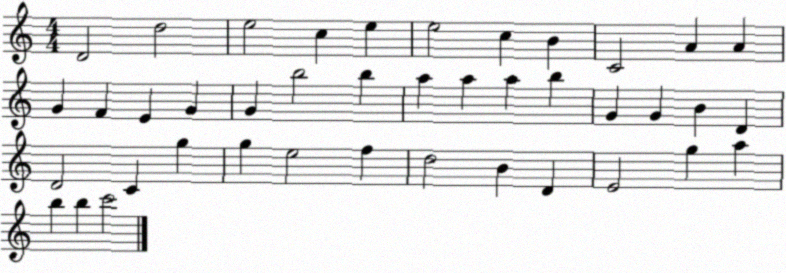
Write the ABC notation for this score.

X:1
T:
M:4/4
L:1/8
K:C
D4 d4 | e4 c2 e2 | e4 c2 B2 | C4 A2 A2 |
G2 F2 E2 G2 | G2 b4 b2 | a2 a2 a2 b2 | G2 G2 B2 D2 |
D4 C2 g2 | g2 e4 f2 | d4 B2 D2 | E4 g2 a2 |
b2 b2 c'4 |]